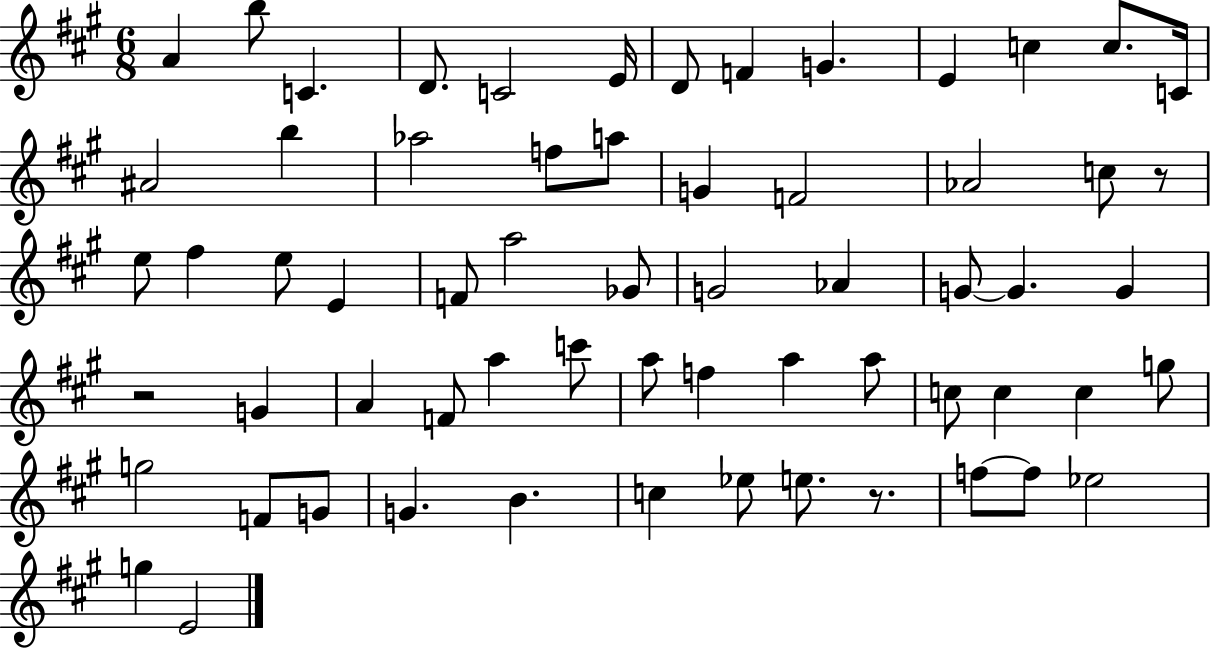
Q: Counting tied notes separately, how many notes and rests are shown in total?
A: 63